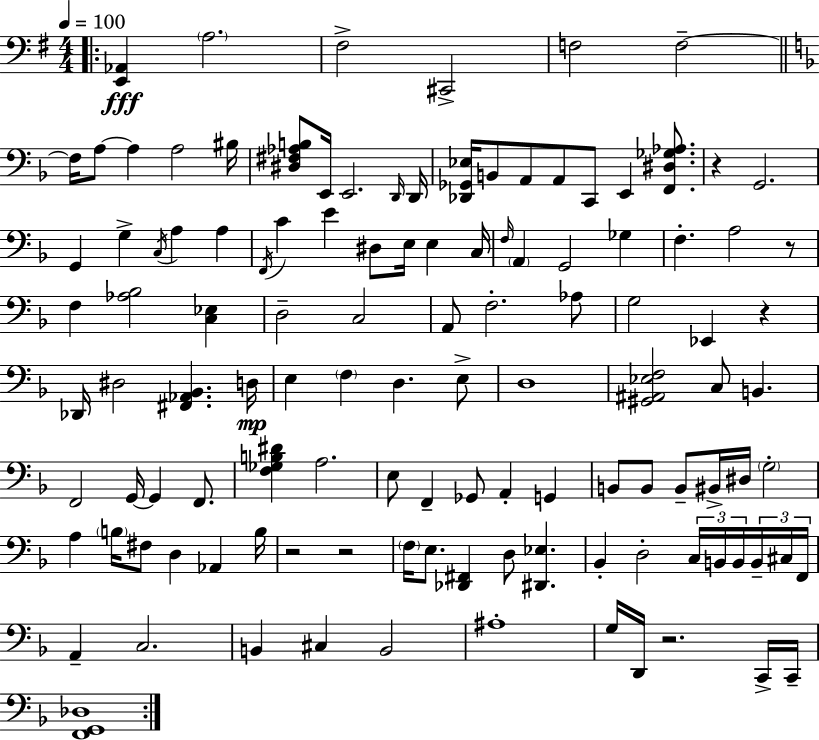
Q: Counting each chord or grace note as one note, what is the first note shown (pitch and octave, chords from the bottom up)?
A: [E2,Ab2]